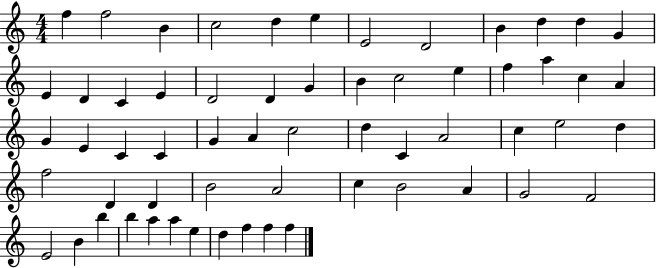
X:1
T:
M:4/4
L:1/8
K:C
f2 f4 B2 | c4 d2 e2 | E4 D4 | B2 d2 d2 G2 |
E2 D2 C2 E2 | D4 D2 G2 | B2 c4 e2 | f2 a2 c2 A2 |
G2 E2 C2 C2 | G2 A2 c4 | d2 C2 A4 | c2 e4 d2 |
f4 D2 D2 | B4 A4 | c2 B4 A2 | G4 F4 |
E4 B2 b2 | b2 a2 a2 e2 | d2 f2 f2 f2 |]